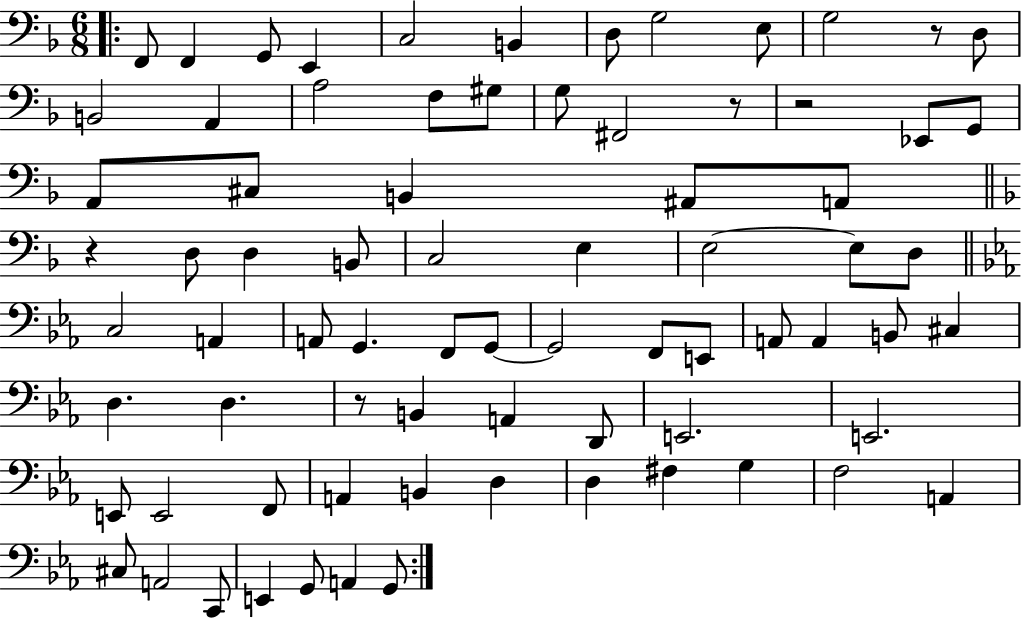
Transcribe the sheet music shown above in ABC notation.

X:1
T:
M:6/8
L:1/8
K:F clef=bass
|: F,, F,,2 G,, E,,2 | C,4 =B,,2 | D, G,4 E, | G,4 z D, |
=B,,4 A,,2 | A,4 F, ^G, | G, ^F,,4 z | z4 _E,, G,, |
A,, ^C, =B,,2 ^A,, =A,, ||
K:Dm clef=bass
z2 D, D,2 =B,, | C,4 E,2 | E,4- E, D, ||
K:Eb clef=bass
C,4 =A,,2 | =A,, G,,3 F,, G,,- | G,,4 F,, =E,, | =A,, =A,,2 =B,, ^C,2 |
D,3 D,3 | z =B,,2 =A,,2 D,, | =E,,6 | =E,,6 |
=E,, =E,,4 F,, | =A,,2 =B,,2 D,2 | D,2 ^F,2 G,2 | F,4 =A,,2 |
^C, =A,,4 =C,, | =E,,2 G,, =A,,2 G,, :|